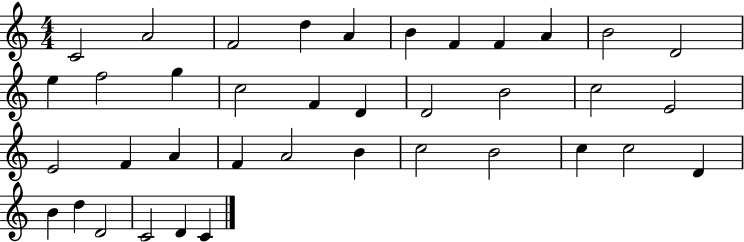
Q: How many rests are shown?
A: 0